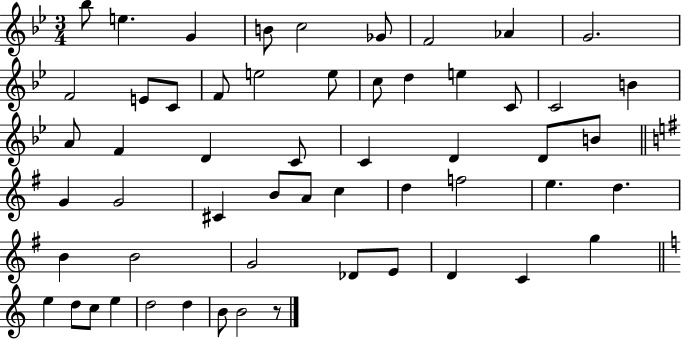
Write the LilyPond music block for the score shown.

{
  \clef treble
  \numericTimeSignature
  \time 3/4
  \key bes \major
  bes''8 e''4. g'4 | b'8 c''2 ges'8 | f'2 aes'4 | g'2. | \break f'2 e'8 c'8 | f'8 e''2 e''8 | c''8 d''4 e''4 c'8 | c'2 b'4 | \break a'8 f'4 d'4 c'8 | c'4 d'4 d'8 b'8 | \bar "||" \break \key g \major g'4 g'2 | cis'4 b'8 a'8 c''4 | d''4 f''2 | e''4. d''4. | \break b'4 b'2 | g'2 des'8 e'8 | d'4 c'4 g''4 | \bar "||" \break \key c \major e''4 d''8 c''8 e''4 | d''2 d''4 | b'8 b'2 r8 | \bar "|."
}